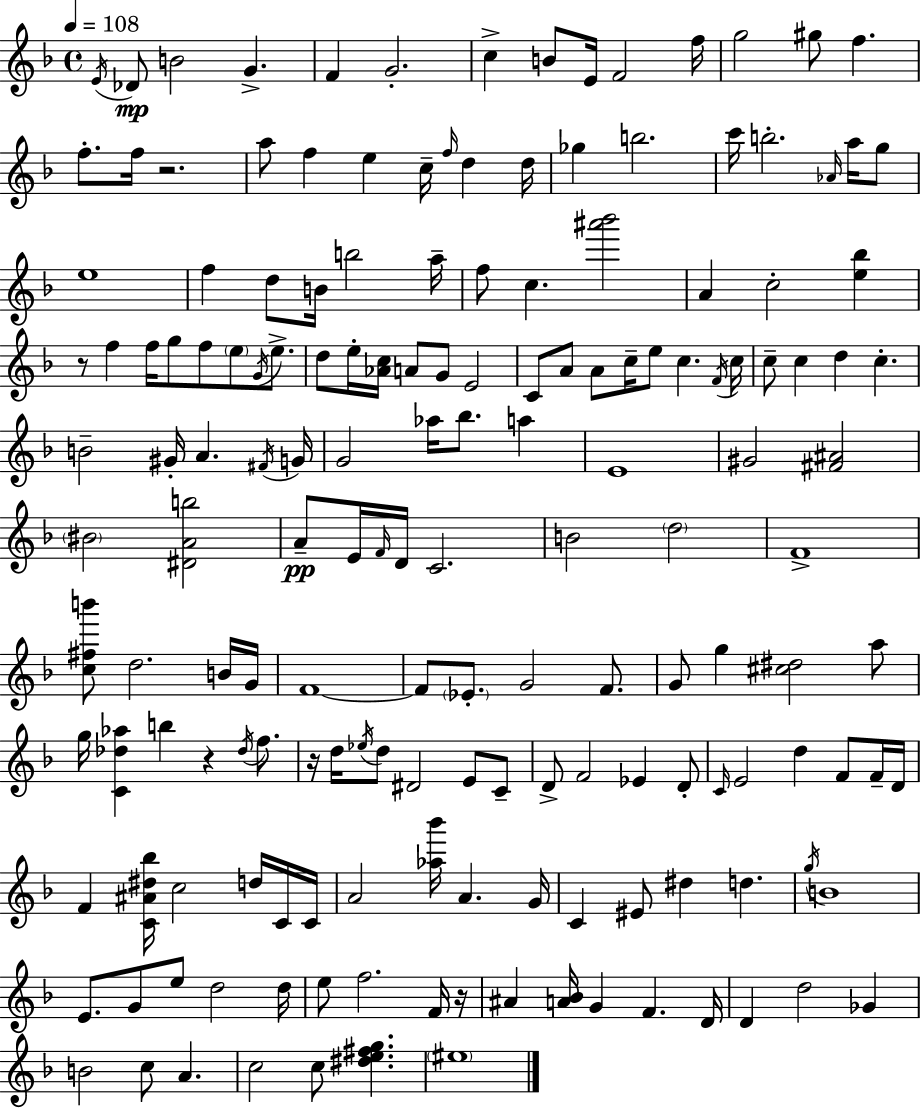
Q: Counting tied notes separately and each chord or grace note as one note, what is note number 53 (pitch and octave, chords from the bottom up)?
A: A4